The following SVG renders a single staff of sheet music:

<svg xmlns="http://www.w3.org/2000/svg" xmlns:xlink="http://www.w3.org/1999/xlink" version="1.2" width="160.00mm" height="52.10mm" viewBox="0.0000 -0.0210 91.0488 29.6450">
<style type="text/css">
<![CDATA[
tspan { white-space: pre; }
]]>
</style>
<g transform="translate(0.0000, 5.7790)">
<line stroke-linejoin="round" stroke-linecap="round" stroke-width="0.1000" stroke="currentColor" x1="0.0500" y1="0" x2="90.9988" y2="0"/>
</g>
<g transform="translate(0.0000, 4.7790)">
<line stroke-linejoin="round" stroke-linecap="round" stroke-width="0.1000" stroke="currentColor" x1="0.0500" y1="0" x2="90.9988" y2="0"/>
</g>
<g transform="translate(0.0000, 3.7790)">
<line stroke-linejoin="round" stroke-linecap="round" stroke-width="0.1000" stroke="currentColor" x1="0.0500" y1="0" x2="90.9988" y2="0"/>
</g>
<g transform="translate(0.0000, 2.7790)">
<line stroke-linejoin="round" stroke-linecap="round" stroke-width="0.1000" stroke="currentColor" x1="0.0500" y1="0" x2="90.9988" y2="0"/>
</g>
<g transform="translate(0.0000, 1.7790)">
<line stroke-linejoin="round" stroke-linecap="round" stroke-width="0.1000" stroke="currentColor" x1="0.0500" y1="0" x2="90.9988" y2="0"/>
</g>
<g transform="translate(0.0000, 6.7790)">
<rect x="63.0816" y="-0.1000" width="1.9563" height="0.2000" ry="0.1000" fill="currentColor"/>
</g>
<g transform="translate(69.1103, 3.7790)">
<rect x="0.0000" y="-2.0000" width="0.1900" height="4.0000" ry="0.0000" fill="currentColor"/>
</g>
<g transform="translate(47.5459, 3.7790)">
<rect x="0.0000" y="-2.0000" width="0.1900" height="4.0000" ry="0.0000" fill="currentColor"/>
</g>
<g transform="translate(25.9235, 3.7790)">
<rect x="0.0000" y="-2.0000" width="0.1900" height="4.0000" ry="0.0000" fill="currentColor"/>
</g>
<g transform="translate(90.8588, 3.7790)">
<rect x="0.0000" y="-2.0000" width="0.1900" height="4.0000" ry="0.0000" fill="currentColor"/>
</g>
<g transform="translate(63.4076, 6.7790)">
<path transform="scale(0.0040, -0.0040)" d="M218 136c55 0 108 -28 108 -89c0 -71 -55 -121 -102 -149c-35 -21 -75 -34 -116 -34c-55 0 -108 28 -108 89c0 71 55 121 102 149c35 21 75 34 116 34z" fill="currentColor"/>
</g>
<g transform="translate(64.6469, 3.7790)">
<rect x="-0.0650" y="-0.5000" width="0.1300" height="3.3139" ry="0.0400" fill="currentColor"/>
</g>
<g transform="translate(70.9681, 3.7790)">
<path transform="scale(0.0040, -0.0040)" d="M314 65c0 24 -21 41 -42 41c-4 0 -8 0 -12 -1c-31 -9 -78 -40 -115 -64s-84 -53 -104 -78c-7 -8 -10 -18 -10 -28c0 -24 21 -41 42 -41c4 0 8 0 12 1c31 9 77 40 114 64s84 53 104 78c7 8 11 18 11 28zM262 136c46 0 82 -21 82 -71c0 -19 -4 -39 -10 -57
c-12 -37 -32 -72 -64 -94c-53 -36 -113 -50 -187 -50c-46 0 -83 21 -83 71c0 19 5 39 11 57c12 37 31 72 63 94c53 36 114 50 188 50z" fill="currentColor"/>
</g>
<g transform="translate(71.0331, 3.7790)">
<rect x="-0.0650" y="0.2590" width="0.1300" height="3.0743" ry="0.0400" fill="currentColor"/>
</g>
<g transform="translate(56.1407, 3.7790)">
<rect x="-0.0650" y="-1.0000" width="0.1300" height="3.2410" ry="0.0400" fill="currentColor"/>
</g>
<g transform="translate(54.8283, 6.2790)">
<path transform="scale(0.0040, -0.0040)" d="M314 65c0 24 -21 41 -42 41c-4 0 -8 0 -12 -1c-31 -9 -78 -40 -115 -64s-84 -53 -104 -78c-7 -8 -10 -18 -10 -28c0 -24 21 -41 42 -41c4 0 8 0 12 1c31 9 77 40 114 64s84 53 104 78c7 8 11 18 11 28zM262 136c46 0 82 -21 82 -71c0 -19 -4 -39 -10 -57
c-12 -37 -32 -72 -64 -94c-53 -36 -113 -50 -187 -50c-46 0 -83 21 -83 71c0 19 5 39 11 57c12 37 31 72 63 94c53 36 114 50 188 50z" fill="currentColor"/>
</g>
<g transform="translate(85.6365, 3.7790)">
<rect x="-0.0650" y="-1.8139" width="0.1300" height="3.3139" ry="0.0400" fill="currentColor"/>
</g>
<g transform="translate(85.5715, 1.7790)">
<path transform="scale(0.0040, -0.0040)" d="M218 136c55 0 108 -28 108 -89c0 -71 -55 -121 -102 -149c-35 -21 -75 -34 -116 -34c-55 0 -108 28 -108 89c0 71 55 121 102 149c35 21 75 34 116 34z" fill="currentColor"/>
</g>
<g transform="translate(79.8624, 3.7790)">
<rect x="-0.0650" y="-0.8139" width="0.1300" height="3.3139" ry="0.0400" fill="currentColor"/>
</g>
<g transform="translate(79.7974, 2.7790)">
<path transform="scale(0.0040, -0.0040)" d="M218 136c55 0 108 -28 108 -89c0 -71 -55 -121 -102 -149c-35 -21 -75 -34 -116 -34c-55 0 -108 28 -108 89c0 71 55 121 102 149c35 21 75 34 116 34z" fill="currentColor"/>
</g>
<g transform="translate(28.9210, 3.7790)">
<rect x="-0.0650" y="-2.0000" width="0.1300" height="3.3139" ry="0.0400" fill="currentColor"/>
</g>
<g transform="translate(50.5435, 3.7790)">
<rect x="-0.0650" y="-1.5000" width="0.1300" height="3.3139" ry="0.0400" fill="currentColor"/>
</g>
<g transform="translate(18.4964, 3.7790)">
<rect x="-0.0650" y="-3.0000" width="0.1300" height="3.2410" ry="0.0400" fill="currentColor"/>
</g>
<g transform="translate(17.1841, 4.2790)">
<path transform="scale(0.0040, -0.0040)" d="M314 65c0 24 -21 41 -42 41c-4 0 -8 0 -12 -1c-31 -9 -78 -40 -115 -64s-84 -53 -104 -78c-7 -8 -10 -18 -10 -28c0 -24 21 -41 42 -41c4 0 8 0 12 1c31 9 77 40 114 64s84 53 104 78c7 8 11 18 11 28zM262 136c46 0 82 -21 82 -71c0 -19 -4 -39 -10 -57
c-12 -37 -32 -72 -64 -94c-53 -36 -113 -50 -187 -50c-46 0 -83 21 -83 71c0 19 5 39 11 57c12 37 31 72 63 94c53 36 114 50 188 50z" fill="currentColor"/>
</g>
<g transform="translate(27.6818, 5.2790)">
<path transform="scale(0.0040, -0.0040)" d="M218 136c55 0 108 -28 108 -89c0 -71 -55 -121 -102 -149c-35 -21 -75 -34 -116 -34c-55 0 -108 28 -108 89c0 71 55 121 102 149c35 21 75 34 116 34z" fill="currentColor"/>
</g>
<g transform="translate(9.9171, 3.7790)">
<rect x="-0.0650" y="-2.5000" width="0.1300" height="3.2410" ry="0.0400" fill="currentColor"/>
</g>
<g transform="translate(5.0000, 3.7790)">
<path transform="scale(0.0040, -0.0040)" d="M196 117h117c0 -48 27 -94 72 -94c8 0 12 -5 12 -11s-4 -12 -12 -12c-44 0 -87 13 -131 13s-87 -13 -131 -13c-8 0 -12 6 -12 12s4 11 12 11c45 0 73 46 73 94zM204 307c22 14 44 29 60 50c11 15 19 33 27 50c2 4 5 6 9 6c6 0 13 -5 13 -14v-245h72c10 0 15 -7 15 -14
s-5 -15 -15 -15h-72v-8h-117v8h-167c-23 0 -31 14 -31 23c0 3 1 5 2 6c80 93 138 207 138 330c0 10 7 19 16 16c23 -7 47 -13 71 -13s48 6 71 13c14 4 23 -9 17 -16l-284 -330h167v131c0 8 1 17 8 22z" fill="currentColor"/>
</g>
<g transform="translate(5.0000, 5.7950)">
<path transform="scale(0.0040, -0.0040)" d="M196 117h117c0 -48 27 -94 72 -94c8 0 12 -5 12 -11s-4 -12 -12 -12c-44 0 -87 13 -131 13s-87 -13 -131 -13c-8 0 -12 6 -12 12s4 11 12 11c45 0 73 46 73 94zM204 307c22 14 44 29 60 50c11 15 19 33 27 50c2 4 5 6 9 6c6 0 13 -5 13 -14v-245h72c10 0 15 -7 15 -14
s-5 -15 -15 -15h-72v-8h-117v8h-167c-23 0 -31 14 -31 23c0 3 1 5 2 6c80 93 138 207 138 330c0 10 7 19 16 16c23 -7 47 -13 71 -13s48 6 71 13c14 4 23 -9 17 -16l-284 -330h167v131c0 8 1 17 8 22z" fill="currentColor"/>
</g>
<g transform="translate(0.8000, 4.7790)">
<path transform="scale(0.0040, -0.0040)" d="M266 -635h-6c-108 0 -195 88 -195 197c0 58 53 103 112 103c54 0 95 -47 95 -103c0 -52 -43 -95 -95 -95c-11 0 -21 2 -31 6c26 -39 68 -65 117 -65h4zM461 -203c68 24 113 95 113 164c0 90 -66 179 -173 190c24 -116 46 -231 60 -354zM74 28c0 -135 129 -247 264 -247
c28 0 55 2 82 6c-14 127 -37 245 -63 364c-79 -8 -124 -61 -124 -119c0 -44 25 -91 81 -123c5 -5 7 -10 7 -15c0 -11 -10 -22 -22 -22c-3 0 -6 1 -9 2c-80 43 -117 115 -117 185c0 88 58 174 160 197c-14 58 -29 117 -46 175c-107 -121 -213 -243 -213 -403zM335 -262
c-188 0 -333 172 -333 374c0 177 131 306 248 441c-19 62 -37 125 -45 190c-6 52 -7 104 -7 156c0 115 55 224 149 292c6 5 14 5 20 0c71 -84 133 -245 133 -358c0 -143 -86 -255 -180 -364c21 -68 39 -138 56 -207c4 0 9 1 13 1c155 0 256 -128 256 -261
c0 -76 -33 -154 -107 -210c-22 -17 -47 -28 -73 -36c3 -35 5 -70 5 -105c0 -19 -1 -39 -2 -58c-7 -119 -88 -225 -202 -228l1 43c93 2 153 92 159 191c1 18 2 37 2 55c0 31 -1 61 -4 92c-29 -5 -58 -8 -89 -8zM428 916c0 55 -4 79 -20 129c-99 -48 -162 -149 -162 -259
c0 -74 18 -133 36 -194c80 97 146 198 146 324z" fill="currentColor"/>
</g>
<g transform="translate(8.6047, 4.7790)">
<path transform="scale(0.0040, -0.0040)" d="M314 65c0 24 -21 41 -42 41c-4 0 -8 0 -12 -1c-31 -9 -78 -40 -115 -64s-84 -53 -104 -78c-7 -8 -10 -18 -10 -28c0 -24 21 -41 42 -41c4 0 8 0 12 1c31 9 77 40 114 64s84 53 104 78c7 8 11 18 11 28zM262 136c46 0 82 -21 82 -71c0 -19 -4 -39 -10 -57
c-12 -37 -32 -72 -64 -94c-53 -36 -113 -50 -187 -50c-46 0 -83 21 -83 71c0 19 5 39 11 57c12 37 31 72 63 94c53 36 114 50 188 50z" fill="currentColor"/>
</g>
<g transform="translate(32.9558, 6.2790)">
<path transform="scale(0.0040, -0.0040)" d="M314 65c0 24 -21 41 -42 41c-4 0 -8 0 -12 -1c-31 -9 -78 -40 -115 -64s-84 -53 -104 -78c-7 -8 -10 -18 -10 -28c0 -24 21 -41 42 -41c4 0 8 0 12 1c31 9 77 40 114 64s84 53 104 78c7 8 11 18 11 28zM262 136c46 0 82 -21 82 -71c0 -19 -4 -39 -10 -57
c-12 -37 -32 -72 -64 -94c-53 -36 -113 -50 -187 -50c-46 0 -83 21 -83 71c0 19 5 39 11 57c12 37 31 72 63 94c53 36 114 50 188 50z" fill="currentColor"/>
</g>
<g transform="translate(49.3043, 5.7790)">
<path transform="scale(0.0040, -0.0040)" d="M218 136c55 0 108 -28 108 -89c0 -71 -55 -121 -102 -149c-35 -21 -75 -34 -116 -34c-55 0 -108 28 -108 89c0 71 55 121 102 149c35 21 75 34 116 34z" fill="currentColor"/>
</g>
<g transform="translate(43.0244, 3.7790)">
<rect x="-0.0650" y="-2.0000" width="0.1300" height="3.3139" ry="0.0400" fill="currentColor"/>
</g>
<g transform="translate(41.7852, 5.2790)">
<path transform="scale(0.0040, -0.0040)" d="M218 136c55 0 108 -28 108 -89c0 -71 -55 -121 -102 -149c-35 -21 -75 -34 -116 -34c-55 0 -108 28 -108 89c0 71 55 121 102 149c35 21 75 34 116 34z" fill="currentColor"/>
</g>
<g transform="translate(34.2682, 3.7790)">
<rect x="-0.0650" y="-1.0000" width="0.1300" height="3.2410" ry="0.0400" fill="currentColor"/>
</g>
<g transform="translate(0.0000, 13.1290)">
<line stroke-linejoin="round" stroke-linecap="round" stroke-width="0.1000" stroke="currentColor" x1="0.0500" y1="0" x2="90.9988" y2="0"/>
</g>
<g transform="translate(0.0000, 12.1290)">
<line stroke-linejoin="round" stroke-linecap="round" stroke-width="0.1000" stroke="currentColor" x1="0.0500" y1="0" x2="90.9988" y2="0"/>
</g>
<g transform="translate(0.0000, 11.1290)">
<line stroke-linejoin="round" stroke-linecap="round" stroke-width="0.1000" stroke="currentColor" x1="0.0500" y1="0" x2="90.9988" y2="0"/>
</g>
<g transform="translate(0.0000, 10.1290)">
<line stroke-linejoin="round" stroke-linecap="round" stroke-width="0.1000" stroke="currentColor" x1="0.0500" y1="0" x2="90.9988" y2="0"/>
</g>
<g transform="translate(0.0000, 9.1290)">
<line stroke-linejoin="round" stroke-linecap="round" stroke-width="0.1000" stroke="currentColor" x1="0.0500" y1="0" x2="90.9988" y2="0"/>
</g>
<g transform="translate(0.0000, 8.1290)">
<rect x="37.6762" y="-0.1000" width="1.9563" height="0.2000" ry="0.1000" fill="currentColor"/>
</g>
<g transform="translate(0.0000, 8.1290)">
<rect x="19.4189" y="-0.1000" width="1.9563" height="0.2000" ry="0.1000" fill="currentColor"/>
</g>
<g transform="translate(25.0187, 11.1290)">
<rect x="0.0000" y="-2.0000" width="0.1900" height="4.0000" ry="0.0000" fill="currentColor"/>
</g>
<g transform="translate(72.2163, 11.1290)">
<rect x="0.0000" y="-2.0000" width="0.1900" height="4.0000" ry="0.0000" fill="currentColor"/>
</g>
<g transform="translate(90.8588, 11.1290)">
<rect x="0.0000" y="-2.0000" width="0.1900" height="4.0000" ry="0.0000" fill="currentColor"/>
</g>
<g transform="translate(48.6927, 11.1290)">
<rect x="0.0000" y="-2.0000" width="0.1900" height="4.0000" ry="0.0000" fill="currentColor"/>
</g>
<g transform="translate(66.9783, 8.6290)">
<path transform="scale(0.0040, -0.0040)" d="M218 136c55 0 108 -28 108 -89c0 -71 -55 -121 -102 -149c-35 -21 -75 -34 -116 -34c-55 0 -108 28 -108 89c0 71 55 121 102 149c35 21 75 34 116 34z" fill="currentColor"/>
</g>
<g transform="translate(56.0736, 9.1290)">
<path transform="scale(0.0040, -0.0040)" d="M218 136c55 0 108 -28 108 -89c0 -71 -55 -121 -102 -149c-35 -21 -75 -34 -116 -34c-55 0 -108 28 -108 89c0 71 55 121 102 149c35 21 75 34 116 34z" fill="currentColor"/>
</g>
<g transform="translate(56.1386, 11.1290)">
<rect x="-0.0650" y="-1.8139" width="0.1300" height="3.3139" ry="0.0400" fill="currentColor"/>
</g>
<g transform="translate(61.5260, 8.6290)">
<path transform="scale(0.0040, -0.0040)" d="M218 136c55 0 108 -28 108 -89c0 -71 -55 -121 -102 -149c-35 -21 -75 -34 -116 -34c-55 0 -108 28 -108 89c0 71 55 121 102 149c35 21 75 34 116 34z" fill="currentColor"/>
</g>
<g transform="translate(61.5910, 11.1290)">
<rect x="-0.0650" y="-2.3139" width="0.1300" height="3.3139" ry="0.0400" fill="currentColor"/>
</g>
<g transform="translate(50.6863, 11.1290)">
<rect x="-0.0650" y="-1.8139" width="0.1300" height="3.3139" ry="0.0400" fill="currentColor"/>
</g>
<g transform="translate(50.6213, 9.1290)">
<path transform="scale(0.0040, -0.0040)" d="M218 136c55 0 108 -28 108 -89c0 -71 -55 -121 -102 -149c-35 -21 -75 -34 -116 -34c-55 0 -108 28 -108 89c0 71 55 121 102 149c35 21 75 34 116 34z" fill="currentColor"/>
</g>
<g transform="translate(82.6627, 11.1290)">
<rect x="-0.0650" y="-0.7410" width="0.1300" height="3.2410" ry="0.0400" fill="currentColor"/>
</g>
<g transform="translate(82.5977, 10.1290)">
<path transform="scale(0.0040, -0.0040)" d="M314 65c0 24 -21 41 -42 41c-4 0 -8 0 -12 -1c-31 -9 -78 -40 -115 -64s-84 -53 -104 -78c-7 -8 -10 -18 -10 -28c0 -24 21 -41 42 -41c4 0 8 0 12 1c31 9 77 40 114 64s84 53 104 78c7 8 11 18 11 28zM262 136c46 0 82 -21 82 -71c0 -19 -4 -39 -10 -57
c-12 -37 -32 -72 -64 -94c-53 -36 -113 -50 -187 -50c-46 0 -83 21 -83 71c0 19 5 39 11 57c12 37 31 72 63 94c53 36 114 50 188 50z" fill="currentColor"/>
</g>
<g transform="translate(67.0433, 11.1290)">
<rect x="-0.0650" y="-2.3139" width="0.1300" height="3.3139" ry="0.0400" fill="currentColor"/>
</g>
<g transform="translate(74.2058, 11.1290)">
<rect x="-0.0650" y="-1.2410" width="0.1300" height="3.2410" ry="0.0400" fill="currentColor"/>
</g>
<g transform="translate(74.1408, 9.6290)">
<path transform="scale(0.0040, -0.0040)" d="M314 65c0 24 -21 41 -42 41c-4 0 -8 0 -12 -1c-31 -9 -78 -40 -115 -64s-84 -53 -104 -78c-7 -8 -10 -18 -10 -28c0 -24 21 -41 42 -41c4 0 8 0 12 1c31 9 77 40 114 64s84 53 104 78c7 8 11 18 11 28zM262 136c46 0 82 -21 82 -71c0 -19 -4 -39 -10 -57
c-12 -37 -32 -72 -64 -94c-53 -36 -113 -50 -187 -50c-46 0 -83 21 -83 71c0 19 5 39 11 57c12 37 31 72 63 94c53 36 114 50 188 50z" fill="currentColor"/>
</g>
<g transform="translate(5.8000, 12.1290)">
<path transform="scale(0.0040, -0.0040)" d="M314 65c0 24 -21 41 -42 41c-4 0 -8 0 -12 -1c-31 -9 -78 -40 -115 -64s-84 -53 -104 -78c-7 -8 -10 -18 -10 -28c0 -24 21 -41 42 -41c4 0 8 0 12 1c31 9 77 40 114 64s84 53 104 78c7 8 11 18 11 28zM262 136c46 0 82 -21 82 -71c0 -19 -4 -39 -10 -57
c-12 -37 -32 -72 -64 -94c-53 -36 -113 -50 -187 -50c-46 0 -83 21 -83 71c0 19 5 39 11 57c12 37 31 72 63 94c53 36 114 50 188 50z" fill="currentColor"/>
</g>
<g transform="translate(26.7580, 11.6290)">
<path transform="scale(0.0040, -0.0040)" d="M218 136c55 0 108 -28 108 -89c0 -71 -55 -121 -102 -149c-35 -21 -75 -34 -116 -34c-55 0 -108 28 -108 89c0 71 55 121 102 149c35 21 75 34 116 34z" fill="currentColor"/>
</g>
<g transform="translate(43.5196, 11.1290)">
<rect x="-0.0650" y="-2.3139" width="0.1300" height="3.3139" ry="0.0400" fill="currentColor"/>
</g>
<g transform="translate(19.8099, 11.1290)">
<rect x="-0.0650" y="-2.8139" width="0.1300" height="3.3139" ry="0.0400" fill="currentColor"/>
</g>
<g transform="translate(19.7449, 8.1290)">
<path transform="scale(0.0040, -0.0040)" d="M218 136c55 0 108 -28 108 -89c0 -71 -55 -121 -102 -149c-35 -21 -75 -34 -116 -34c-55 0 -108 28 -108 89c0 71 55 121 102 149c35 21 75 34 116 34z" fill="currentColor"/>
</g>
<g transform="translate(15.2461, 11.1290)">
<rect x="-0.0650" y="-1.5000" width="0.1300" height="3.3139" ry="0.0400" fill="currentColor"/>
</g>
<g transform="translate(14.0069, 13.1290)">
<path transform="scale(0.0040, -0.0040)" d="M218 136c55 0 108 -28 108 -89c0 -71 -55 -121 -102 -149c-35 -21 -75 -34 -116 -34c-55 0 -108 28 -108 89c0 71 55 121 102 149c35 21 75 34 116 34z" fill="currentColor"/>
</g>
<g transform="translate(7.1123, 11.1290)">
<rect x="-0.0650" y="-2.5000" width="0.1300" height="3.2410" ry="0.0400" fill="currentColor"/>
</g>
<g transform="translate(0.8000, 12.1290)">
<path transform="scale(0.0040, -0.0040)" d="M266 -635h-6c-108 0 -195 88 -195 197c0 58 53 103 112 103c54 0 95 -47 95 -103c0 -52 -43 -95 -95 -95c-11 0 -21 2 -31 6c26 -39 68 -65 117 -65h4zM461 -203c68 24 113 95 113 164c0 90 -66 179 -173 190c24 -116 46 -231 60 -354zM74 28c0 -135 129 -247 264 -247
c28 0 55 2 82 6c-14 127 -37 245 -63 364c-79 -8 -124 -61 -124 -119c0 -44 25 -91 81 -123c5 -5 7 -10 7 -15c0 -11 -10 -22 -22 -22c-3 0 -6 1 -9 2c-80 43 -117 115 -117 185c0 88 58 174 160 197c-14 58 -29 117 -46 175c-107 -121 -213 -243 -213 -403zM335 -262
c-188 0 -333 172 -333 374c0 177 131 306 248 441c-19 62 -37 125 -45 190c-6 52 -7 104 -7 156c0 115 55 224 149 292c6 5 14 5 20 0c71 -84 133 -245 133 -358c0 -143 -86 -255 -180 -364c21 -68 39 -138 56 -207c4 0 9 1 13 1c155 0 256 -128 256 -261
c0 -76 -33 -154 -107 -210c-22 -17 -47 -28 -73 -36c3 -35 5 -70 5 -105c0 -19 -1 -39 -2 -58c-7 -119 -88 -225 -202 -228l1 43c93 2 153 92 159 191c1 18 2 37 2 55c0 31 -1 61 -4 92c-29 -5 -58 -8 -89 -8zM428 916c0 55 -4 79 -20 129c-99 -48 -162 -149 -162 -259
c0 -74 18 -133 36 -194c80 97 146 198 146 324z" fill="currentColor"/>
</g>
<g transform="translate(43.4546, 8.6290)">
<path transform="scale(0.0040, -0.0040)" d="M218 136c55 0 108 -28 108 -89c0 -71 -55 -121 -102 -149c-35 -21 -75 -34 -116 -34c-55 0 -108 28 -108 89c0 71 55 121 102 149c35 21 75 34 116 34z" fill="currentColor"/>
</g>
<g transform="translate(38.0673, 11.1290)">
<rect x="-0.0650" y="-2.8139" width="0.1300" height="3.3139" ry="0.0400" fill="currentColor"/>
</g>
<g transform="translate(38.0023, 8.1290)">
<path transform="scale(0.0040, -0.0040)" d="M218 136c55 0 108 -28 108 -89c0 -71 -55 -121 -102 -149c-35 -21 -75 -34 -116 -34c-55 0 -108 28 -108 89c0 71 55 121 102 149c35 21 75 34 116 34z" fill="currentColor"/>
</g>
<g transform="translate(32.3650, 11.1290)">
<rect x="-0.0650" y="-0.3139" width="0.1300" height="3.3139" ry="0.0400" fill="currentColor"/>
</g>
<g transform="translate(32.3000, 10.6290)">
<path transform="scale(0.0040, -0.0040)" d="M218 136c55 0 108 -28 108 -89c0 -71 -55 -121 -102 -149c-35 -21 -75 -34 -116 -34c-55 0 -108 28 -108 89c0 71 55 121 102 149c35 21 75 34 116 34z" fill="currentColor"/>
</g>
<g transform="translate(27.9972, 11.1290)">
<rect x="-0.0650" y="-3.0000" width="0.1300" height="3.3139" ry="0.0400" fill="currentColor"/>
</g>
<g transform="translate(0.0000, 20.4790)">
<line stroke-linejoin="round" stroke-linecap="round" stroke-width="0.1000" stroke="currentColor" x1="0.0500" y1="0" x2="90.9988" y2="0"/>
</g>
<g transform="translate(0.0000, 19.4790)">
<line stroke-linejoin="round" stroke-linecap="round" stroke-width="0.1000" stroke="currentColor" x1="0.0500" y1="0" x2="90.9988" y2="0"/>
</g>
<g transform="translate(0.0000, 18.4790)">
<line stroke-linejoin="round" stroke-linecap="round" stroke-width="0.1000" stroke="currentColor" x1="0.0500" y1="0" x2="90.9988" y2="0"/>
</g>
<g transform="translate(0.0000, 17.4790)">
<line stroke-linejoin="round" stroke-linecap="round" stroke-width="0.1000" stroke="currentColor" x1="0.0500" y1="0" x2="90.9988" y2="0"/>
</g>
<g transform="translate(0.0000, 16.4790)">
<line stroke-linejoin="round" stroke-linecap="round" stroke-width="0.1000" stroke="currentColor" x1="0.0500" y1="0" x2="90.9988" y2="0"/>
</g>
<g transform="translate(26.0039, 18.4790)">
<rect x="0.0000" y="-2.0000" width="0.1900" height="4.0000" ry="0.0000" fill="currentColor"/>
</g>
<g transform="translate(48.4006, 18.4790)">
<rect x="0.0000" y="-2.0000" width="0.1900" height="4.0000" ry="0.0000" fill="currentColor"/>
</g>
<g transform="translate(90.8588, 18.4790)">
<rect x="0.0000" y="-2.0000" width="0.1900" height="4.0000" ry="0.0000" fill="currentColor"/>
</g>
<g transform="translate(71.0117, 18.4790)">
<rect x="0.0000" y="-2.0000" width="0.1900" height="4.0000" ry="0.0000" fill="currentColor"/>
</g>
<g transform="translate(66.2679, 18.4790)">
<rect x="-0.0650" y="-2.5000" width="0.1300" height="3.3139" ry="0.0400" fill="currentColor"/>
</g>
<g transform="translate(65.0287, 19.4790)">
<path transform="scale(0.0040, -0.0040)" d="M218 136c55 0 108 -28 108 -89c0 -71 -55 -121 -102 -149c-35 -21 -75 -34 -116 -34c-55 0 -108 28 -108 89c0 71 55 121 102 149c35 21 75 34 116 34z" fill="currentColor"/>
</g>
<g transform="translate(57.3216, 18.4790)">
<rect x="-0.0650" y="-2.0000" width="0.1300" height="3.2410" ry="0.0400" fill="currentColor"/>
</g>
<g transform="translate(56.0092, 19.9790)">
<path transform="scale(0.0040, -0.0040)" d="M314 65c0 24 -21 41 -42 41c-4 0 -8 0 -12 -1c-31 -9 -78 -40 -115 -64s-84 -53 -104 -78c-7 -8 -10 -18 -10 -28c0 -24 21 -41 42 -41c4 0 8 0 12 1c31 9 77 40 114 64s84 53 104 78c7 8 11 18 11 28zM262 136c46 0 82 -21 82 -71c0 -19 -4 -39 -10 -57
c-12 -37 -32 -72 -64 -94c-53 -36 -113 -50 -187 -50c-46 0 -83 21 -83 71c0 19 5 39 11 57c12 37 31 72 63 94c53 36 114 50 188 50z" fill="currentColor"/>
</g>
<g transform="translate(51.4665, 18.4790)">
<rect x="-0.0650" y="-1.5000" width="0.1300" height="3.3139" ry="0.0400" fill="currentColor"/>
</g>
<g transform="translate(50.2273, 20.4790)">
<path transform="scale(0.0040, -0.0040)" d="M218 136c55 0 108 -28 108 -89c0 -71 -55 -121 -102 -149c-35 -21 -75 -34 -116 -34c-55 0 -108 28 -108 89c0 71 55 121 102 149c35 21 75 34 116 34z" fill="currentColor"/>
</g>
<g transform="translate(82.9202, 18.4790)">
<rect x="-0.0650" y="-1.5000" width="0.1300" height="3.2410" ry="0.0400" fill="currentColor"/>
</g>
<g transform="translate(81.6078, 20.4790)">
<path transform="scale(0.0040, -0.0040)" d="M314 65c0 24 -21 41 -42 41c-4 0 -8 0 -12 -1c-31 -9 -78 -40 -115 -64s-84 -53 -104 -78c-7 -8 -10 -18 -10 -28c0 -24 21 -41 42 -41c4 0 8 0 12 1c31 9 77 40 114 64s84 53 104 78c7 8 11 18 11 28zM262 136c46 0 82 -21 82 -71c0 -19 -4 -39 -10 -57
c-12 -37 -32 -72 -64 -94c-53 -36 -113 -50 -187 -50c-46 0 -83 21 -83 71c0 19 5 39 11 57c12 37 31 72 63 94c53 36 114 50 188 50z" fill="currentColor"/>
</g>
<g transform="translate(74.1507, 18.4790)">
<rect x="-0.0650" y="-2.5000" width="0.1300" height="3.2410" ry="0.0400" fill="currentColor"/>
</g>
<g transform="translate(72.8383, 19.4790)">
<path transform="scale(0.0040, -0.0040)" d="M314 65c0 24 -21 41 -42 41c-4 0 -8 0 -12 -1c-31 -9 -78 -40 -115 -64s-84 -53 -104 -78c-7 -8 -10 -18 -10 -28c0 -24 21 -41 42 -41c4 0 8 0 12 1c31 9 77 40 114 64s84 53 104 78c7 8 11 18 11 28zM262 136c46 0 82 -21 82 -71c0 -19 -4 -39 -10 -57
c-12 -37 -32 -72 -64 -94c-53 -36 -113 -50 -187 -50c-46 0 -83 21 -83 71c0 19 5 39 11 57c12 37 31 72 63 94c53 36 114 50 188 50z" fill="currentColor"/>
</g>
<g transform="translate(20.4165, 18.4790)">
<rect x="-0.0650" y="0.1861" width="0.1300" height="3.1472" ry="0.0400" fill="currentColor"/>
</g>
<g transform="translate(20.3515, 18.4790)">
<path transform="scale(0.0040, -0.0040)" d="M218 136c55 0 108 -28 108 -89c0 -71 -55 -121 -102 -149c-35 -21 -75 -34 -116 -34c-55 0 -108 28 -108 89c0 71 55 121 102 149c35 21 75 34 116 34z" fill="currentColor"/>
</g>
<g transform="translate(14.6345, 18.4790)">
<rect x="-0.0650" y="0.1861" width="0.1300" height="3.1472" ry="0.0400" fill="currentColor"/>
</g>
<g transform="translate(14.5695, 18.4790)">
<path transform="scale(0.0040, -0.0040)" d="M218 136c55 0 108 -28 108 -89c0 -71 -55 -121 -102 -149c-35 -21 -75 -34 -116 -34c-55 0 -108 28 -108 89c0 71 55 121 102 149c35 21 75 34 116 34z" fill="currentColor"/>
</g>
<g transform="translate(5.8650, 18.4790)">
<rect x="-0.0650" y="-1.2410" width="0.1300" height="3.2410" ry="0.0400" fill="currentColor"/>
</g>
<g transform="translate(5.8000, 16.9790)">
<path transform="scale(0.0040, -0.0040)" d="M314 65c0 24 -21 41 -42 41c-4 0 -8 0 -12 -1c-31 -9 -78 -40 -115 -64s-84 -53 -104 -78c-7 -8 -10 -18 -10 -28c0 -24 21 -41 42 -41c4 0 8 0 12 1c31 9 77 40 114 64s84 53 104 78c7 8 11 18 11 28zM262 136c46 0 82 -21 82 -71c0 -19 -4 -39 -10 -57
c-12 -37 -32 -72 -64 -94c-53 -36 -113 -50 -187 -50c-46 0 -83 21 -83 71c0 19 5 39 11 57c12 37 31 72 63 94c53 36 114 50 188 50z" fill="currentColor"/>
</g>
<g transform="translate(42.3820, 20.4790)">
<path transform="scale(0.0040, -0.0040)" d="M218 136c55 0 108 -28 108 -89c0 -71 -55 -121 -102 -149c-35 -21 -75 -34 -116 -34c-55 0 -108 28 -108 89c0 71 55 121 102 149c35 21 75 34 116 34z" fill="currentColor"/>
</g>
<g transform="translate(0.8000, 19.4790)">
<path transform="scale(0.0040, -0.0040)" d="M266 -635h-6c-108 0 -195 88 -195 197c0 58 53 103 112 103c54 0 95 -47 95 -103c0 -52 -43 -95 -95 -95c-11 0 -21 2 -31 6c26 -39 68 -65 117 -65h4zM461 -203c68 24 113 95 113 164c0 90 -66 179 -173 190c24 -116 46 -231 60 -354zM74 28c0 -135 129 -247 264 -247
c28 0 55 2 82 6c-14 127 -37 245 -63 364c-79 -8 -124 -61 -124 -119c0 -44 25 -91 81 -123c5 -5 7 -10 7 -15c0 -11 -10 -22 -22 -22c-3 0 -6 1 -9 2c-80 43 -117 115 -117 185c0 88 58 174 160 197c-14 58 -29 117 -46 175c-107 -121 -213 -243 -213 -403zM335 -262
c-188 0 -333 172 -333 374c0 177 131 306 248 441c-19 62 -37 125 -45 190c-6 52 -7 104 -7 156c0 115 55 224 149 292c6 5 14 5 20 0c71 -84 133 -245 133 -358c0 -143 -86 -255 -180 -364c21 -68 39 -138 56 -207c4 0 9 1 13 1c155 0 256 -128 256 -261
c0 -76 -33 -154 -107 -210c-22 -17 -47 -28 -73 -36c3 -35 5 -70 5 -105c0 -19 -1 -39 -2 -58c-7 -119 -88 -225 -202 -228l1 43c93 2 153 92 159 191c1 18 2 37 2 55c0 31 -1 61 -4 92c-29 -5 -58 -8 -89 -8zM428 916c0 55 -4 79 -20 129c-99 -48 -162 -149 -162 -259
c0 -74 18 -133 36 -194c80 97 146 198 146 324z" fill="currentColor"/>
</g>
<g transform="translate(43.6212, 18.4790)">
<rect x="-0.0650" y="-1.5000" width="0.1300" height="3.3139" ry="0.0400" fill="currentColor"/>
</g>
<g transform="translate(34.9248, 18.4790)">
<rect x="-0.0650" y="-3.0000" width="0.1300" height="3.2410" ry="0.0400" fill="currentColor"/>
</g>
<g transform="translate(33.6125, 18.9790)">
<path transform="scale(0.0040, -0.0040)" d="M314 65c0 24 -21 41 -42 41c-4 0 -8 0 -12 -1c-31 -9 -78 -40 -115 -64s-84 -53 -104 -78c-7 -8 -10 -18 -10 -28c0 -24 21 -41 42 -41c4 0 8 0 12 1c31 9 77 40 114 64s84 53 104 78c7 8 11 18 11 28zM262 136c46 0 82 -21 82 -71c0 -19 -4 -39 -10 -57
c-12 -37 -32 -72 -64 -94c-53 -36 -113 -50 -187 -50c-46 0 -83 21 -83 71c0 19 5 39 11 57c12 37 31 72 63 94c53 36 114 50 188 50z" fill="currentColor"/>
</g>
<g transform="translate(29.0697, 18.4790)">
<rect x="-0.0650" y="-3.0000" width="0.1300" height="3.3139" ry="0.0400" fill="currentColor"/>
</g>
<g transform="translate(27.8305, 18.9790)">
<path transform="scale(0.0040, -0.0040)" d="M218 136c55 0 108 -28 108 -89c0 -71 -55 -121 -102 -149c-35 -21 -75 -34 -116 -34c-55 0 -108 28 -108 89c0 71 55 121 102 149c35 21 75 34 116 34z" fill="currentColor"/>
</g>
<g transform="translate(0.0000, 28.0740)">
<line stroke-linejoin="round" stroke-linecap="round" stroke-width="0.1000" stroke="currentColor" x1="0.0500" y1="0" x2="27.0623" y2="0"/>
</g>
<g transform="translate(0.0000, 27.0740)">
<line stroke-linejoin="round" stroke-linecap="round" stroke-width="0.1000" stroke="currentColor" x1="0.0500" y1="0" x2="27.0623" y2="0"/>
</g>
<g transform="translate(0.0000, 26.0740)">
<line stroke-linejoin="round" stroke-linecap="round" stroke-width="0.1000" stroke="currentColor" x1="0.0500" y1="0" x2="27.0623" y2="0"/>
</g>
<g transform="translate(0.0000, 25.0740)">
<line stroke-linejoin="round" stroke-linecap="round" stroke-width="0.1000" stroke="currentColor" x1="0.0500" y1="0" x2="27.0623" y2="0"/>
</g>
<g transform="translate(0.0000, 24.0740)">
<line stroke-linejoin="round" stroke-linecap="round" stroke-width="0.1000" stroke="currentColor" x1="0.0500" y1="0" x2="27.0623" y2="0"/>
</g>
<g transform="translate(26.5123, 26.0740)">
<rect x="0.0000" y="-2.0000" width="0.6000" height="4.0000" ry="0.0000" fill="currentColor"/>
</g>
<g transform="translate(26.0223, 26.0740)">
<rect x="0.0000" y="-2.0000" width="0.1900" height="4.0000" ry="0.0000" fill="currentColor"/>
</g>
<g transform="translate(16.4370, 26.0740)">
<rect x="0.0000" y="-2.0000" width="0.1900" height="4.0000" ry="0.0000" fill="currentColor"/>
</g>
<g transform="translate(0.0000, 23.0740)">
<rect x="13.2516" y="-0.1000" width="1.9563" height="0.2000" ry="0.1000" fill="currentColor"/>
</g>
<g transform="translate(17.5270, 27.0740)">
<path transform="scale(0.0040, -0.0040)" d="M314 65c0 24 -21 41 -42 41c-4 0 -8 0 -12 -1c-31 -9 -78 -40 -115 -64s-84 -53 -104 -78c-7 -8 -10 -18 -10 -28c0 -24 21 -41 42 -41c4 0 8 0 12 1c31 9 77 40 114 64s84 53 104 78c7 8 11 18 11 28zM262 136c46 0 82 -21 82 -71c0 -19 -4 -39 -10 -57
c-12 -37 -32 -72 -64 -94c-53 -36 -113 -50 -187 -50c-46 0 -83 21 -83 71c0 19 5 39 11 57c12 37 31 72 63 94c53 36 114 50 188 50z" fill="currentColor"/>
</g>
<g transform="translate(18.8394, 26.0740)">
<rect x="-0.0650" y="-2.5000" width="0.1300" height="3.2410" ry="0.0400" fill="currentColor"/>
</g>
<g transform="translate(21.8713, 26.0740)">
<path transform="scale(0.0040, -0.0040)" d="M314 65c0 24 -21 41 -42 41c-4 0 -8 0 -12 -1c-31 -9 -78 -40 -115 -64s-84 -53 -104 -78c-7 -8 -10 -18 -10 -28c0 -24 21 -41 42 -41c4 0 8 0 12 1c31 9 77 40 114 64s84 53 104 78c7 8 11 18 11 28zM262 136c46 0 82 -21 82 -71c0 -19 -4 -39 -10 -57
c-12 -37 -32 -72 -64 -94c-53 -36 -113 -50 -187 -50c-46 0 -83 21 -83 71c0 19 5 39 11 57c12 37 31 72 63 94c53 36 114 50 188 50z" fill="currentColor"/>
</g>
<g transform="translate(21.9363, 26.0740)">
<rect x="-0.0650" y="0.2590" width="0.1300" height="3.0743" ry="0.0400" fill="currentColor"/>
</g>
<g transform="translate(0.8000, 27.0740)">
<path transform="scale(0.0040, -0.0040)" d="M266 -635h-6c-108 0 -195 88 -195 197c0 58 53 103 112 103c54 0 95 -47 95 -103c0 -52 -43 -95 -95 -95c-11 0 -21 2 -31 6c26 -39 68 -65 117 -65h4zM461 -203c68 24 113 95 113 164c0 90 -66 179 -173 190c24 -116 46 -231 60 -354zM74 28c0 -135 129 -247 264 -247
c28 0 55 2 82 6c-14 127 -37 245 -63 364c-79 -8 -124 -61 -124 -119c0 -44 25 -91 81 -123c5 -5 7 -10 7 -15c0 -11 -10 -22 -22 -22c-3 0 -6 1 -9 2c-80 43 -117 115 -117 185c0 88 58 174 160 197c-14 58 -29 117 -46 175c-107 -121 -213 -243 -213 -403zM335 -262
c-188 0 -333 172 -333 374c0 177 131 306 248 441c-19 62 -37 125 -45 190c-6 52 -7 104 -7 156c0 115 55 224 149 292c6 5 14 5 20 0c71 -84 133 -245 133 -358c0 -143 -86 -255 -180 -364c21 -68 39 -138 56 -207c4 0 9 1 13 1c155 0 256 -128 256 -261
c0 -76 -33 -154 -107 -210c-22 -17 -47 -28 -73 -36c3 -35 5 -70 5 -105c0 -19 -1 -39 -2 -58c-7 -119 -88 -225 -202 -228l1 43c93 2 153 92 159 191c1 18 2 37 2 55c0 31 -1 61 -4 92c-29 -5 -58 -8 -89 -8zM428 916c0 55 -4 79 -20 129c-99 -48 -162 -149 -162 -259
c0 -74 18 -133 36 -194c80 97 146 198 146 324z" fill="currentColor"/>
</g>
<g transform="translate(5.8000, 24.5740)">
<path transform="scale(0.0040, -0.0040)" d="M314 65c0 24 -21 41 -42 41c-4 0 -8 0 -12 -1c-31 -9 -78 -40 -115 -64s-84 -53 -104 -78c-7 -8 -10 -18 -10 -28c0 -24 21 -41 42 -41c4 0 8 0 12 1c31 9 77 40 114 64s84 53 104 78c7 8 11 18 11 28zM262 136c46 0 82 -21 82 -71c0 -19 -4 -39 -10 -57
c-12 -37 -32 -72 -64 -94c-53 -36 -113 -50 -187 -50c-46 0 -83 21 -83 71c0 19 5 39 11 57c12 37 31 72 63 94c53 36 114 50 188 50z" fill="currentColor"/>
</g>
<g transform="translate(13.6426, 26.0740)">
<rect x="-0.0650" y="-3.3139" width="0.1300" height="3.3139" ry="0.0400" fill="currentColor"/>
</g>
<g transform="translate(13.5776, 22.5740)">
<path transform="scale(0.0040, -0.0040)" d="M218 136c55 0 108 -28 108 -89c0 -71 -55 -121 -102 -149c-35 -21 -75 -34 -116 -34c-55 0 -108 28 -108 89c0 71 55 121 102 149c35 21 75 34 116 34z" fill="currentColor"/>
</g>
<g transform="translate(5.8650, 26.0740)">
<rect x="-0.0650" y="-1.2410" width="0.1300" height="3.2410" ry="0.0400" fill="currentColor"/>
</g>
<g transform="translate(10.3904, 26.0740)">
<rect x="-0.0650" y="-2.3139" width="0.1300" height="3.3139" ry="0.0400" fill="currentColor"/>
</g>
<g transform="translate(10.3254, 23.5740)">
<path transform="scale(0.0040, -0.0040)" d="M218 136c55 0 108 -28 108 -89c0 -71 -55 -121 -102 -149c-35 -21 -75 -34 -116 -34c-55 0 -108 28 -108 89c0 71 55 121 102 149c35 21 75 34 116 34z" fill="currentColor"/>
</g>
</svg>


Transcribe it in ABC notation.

X:1
T:
M:4/4
L:1/8
K:C
G4 A4 | F2 D4 F2 | E2 D4 C2 | B4 d2 f2 |
G4 E2 a2 | A2 c2 a2 g2 | f2 f2 g2 g2 | e4 d4 |
e4 B2 B2 | A2 A4 E2 | E2 F4 G2 | G4 E4 |
e4 g2 b2 | G4 B4 |]